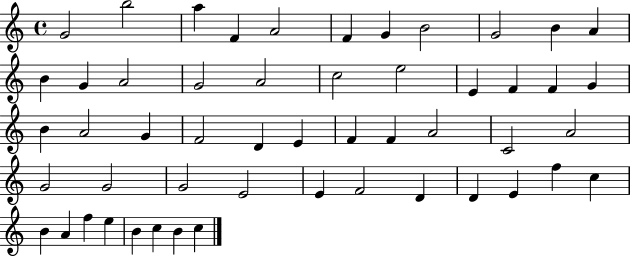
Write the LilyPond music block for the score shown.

{
  \clef treble
  \time 4/4
  \defaultTimeSignature
  \key c \major
  g'2 b''2 | a''4 f'4 a'2 | f'4 g'4 b'2 | g'2 b'4 a'4 | \break b'4 g'4 a'2 | g'2 a'2 | c''2 e''2 | e'4 f'4 f'4 g'4 | \break b'4 a'2 g'4 | f'2 d'4 e'4 | f'4 f'4 a'2 | c'2 a'2 | \break g'2 g'2 | g'2 e'2 | e'4 f'2 d'4 | d'4 e'4 f''4 c''4 | \break b'4 a'4 f''4 e''4 | b'4 c''4 b'4 c''4 | \bar "|."
}